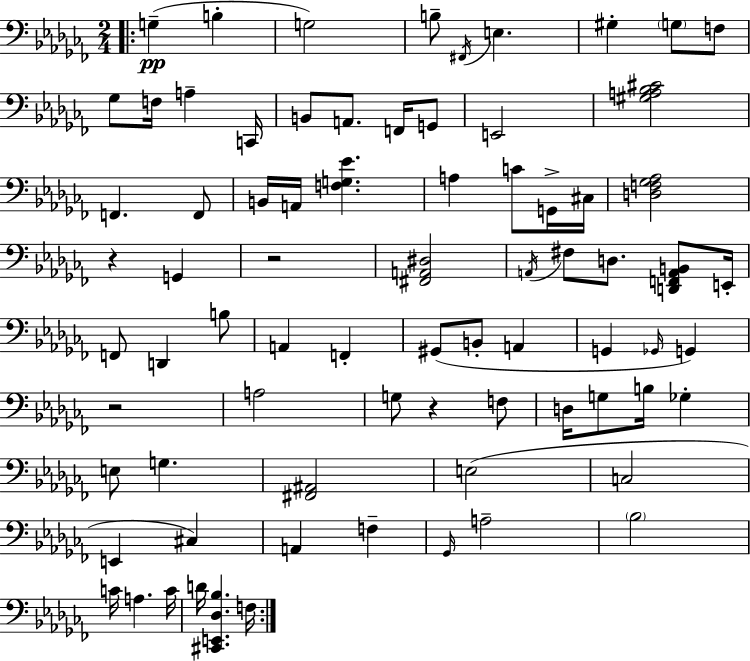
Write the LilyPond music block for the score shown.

{
  \clef bass
  \numericTimeSignature
  \time 2/4
  \key aes \minor
  \repeat volta 2 { \bar ".|:" g4--(\pp b4-. | g2) | b8-- \acciaccatura { fis,16 } e4. | gis4-. \parenthesize g8 f8 | \break ges8 f16 a4-- c,16 | b,8 a,8. f,16 g,8 | e,2 | <gis a bes cis'>2 | \break f,4. f,8 | b,16 a,16 <f g ees'>4. | a4 c'8 g,16-> cis16 | <d f ges aes>2 | \break r4 g,4 | r2 | <fis, a, dis>2 | \acciaccatura { a,16 } fis8 d8. <d, f, a, b,>8 e,16-. | \break f,8 d,4 b8 | a,4 f,4-. | gis,8( b,8-. a,4 | g,4 \grace { ges,16 }) g,4 | \break r2 | a2 | g8 r4 f8 | d16 g8 b16 ges4-. | \break e8 g4. | <fis, ais,>2 | e2( | c2 | \break e,4 cis4) | a,4 f4-- | \grace { ges,16 } a2-- | \parenthesize bes2 | \break c'16 a4. c'16 | d'16 <cis, e, des bes>4. f16 | }
}